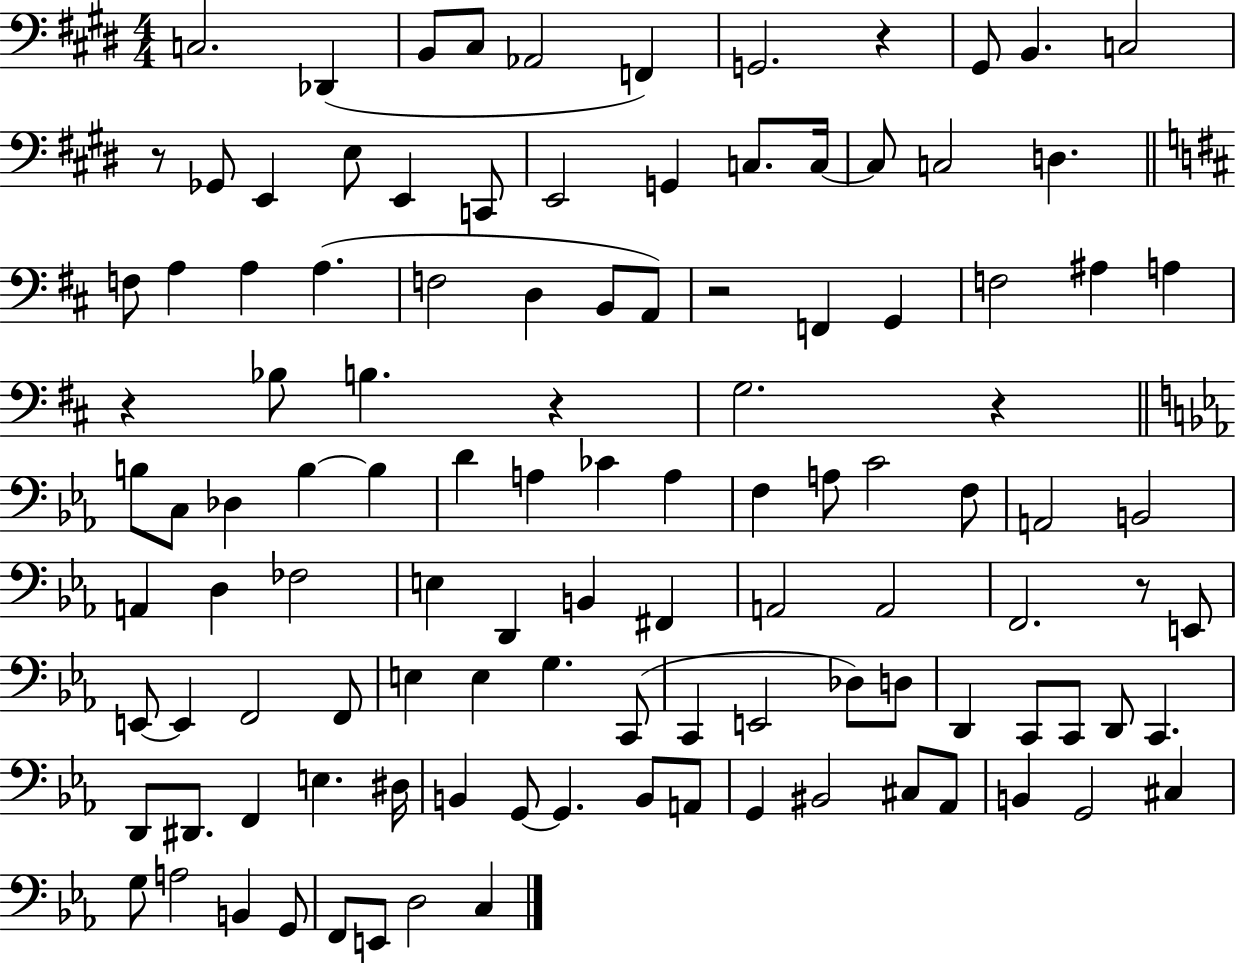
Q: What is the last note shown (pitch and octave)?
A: C3